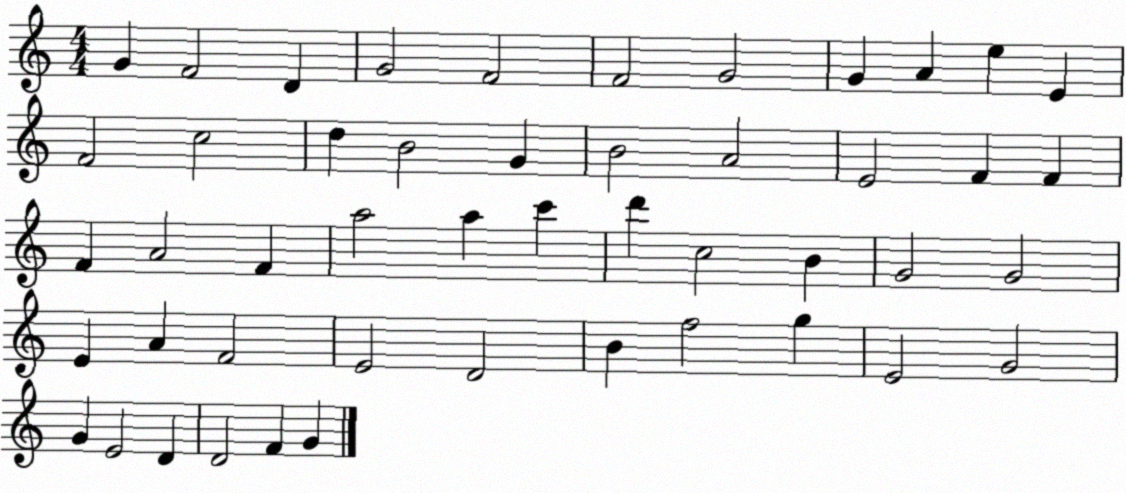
X:1
T:
M:4/4
L:1/8
K:C
G2 F4 D2 | G4 F4 | F4 G4 | G2 A2 e2 E2 |
F4 c4 | d2 B4 G2 | B4 A4 | E4 F2 F2 |
F2 A4 F2 | a4 a2 c'2 | d'2 c4 B2 | G4 G4 |
E2 A2 F4 | E4 D4 | B2 f4 g2 | E4 G4 |
G2 E4 D2 | D4 F2 G2 |]